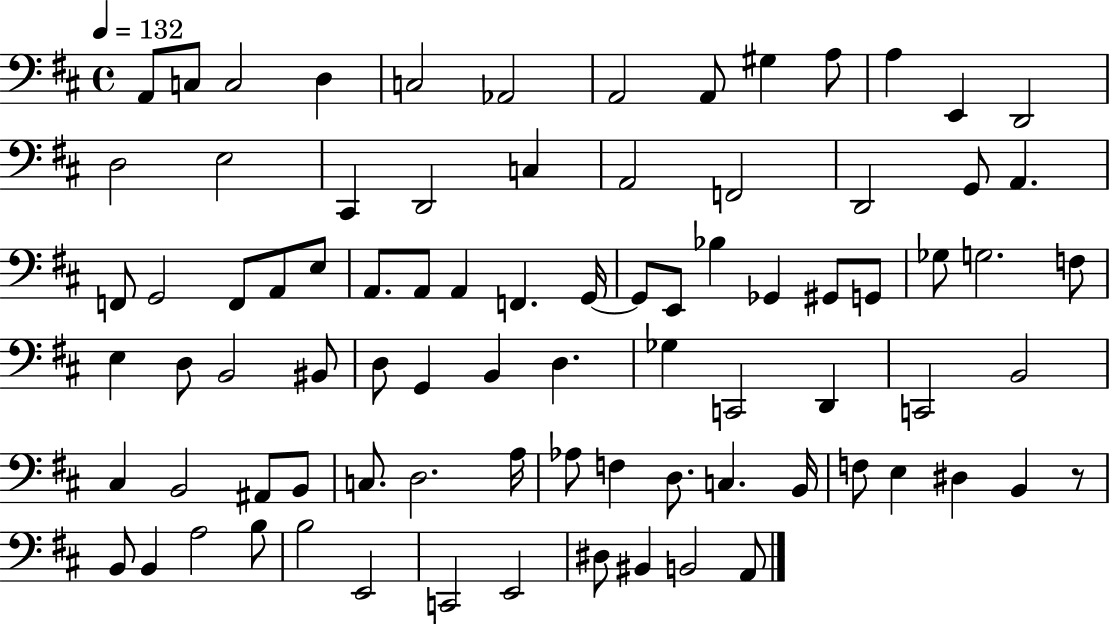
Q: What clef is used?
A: bass